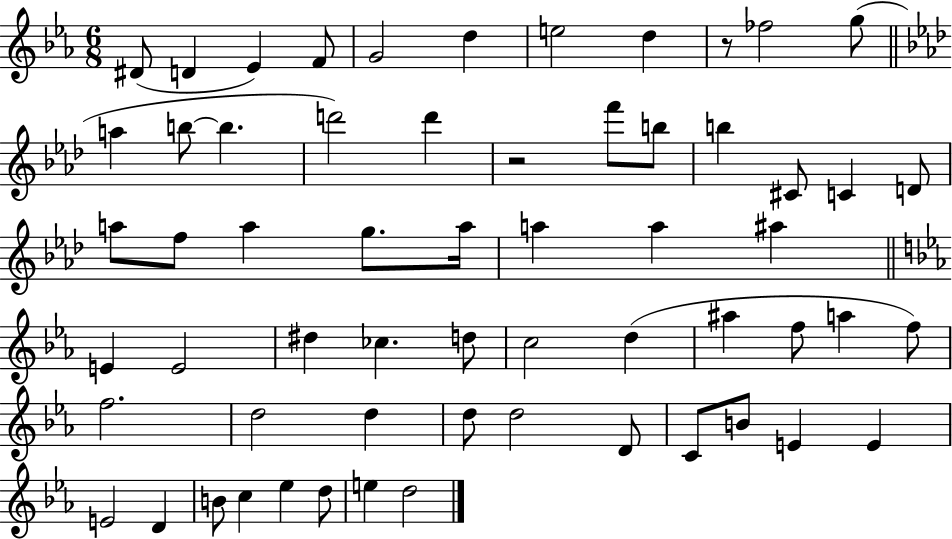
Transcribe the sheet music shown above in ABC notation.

X:1
T:
M:6/8
L:1/8
K:Eb
(^D =D2 E2) F | G4 d2 | =e4 d2 | z _f4 (g ||
K:Fm
=a2 =b- =b3 | =d'4) =d'2 | z4 f' =b | =b2 ^C =C2 =D |
=a f =a2 g3/2 =a/2 | =a2 =a2 ^a2 ||
K:Cm
=E2 =E4 | ^d2 _c3 =d | c4 (d2 | ^a2 f =a2 f) |
f6 | d4 d2 | d d4 D | C =B =E2 =E2 |
=E4 D2 | =B c2 e2 d | =e2 d4 |]